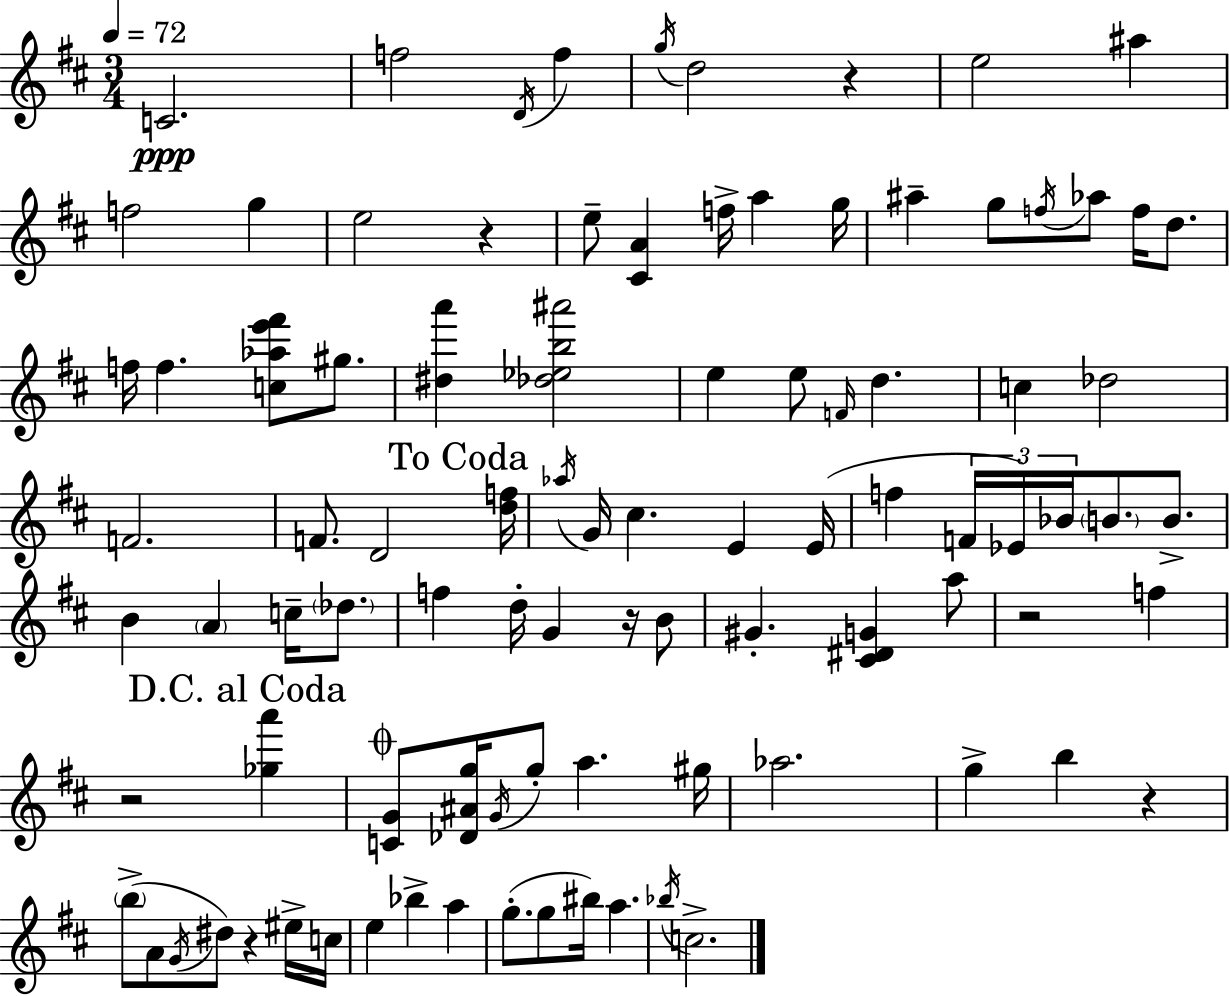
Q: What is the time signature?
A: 3/4